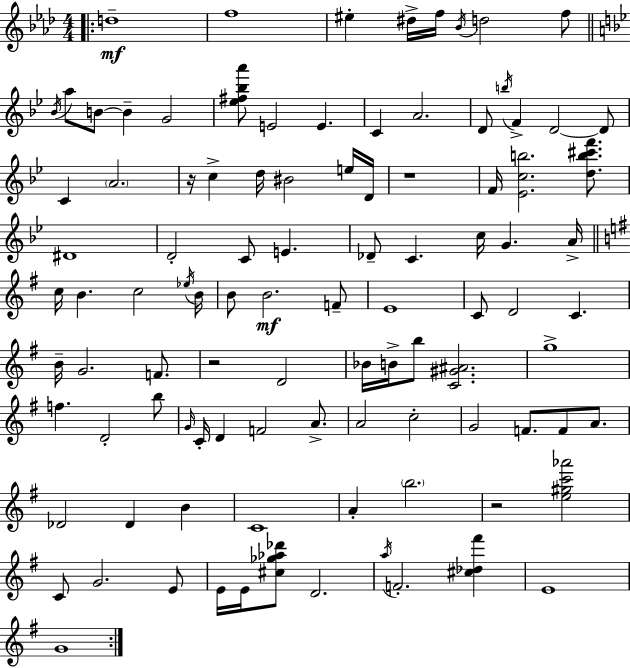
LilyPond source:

{
  \clef treble
  \numericTimeSignature
  \time 4/4
  \key f \minor
  \repeat volta 2 { \bar ".|:" d''1--\mf | f''1 | eis''4-. dis''16-> f''16 \acciaccatura { bes'16 } d''2 f''8 | \bar "||" \break \key g \minor \acciaccatura { bes'16 } a''8 b'8~ b'4-- g'2 | <ees'' fis'' bes'' a'''>8 e'2 e'4. | c'4 a'2. | d'8 \acciaccatura { b''16 } f'4-> d'2~ d'8 | \break c'4 \parenthesize a'2. | r16 c''4-> d''16 bis'2 e''16 d'16 | r1 | f'16 <ees' c'' b''>2. <d'' b'' cis''' f'''>8. | \break dis'1 | d'2-. c'8 e'4. | des'8-- c'4. c''16 g'4. a'16-> | \bar "||" \break \key e \minor c''16 b'4. c''2 \acciaccatura { ees''16 } b'16 | b'8 b'2.\mf f'8-- | e'1 | c'8 d'2 c'4. | \break b'16-- g'2. f'8. | r2 d'2 | bes'16 b'16-> b''8 <c' gis' ais'>2. | g''1-> | \break f''4. d'2-. b''8 | \grace { g'16 } c'16-. d'4 f'2 a'8.-> | a'2 c''2-. | g'2 f'8. f'8 a'8. | \break des'2 des'4 b'4 | c'1 | a'4-. \parenthesize b''2. | r2 <e'' gis'' c''' aes'''>2 | \break c'8 g'2. e'8 | e'16 e'16 <cis'' ges'' aes'' des'''>8 d'2. | \acciaccatura { a''16 } f'2.-. <cis'' des'' fis'''>4 | e'1 | \break g'1 | }
}